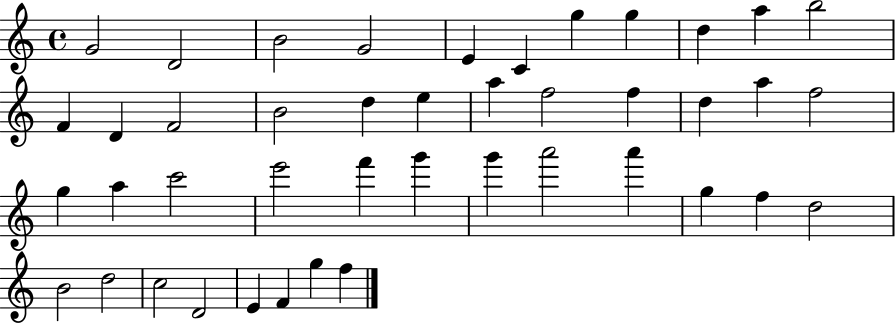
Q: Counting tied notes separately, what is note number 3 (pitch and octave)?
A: B4